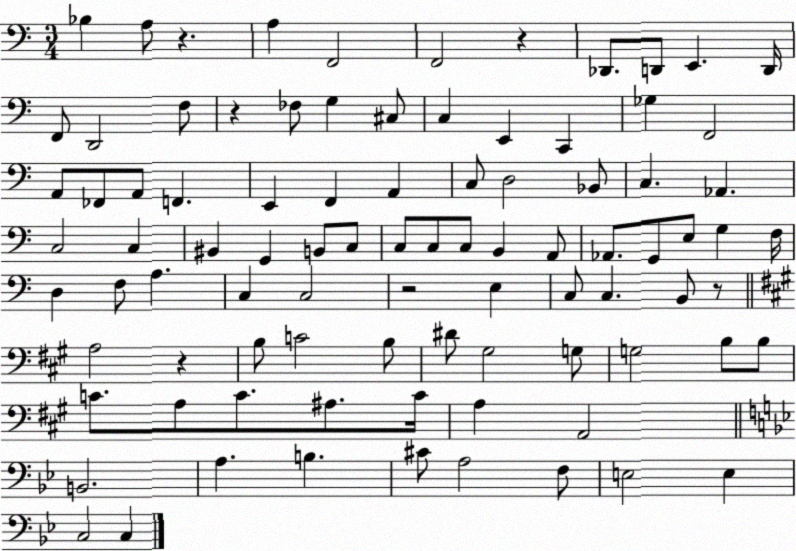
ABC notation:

X:1
T:
M:3/4
L:1/8
K:C clef=bass
_B,2 A, z3 | A,2 F,,4 | F,,4 z2 | _D,,3/2 =D,, E,,3 =D,,/2 |
F,, D,,4 F, | z2 _F, G,2 ^C, | C,2 E,,2 C,,2 | _G,2 F,,4 |
A,, _F,, A,, =F,,3 | E,,2 F,,2 A,,2 | C, D,4 _B,, | C,3 _A,,3 |
C,4 C,2 | ^B,,2 G,,2 =B,, C, | C, C, C, B,,2 A,, | _A,,3/2 G,, E, G,2 F,/2 |
D,2 F, A,3 | C,2 C,4 | z4 E,2 | C, C,3 B,, z ||
K:A clef=bass
A,4 z2 | B, =C4 B, | ^D G,4 =G, | =G,4 B, B, |
=C3/2 A, =C3/2 ^A,3/2 =C/2 | A,2 A,,4 ||
K:Gm clef=bass
=B,,6 | A,3 =B,3 | ^C A,4 F, | =E,4 =E,2 |
C,4 C,2 |]